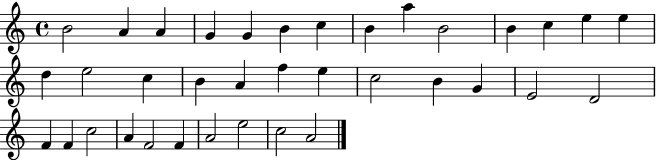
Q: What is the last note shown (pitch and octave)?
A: A4